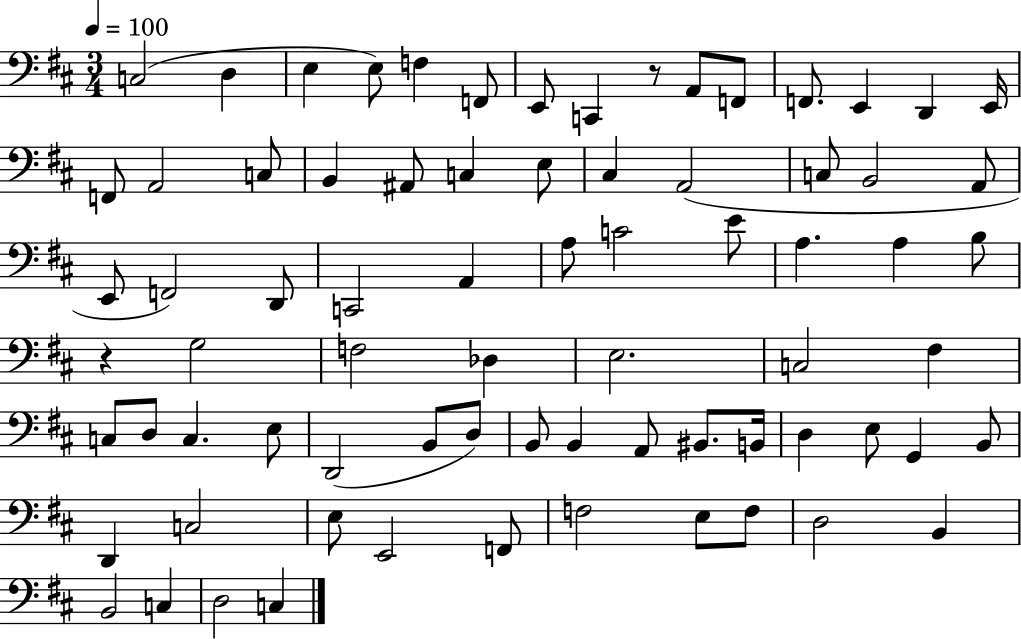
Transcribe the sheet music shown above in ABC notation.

X:1
T:
M:3/4
L:1/8
Q:1/4=100
K:D clef=bass
(=C,4 D,2 | E,2 E,) =F,2 =F,, | E,, =C,,2 z A,, =F,, | =F,,3/2 E,,2 D,,2 E,,/2 |
=F,, A,,4 =C, | B,,2 ^A,, =C,2 E, | C,2 (A,,4 | =C, B,,4 A,, |
E,, =F,,4) D,, | =C,,4 A,,2 | A, =C4 E | A,3 A,2 B, |
z2 G,4 | =F,4 _D,2 | E,6 | =C,4 F,2 |
=C, D, =C,3 E, | (D,,4 B,, D,) | B,, B,,2 A,, ^B,,3/2 =B,,/2 | D,2 E, G,,2 B,, |
D,,2 =C,4 | E, E,,4 =F,, | =F,4 E, =F, | D,4 B,,2 |
B,,4 =C,2 | D,4 =C,2 |]